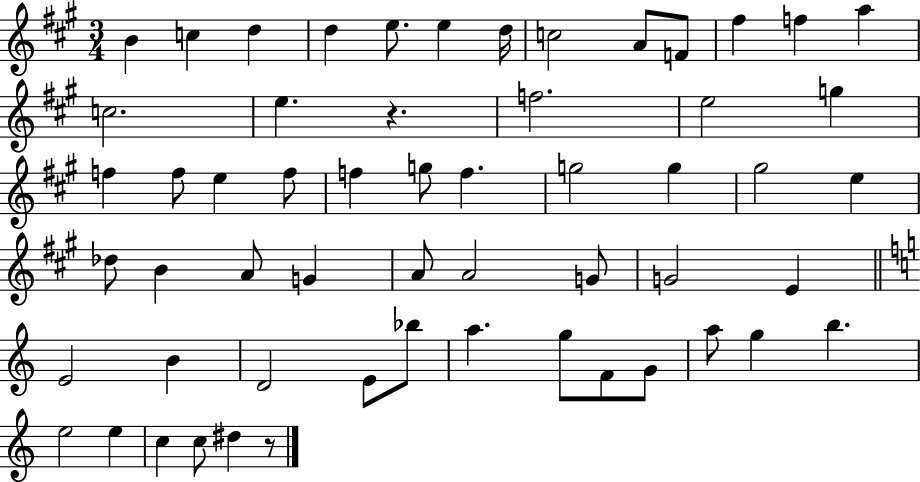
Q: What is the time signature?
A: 3/4